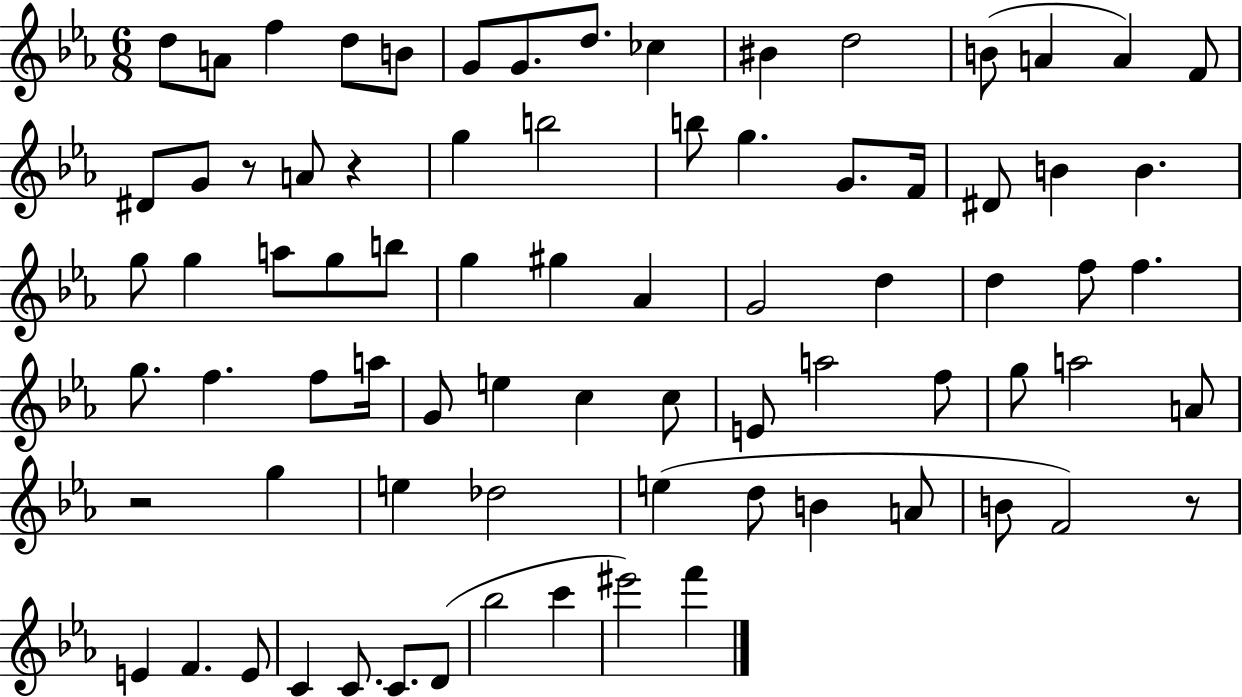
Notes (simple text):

D5/e A4/e F5/q D5/e B4/e G4/e G4/e. D5/e. Cb5/q B#4/q D5/h B4/e A4/q A4/q F4/e D#4/e G4/e R/e A4/e R/q G5/q B5/h B5/e G5/q. G4/e. F4/s D#4/e B4/q B4/q. G5/e G5/q A5/e G5/e B5/e G5/q G#5/q Ab4/q G4/h D5/q D5/q F5/e F5/q. G5/e. F5/q. F5/e A5/s G4/e E5/q C5/q C5/e E4/e A5/h F5/e G5/e A5/h A4/e R/h G5/q E5/q Db5/h E5/q D5/e B4/q A4/e B4/e F4/h R/e E4/q F4/q. E4/e C4/q C4/e. C4/e. D4/e Bb5/h C6/q E#6/h F6/q